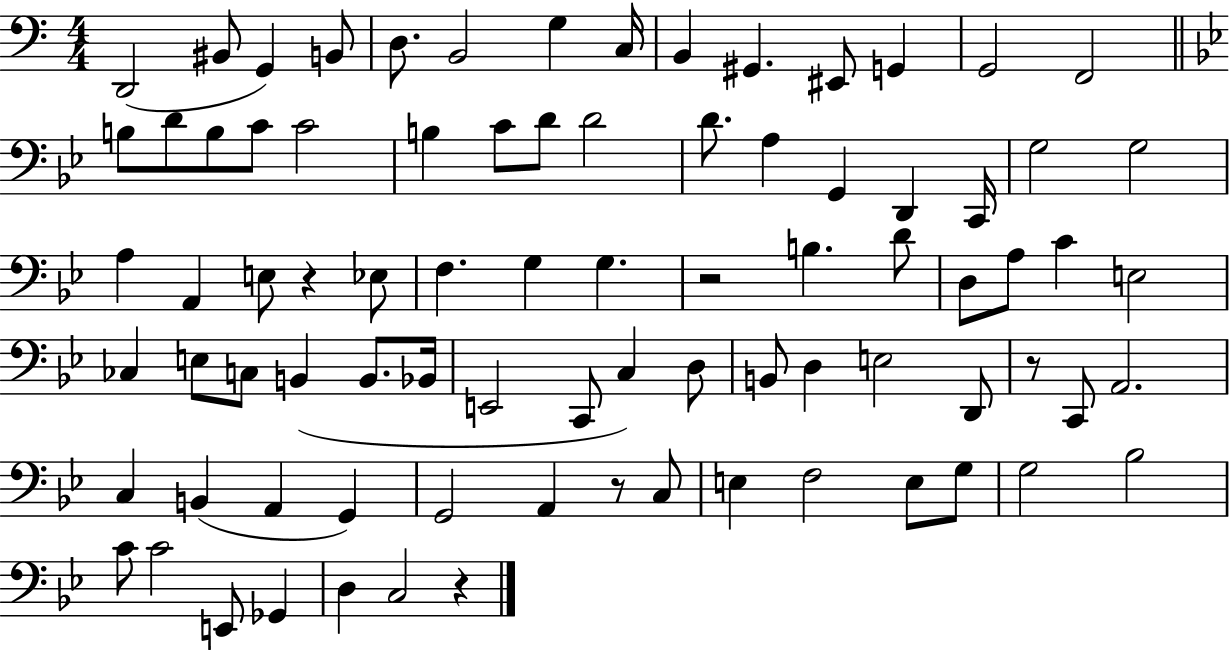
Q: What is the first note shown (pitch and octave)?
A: D2